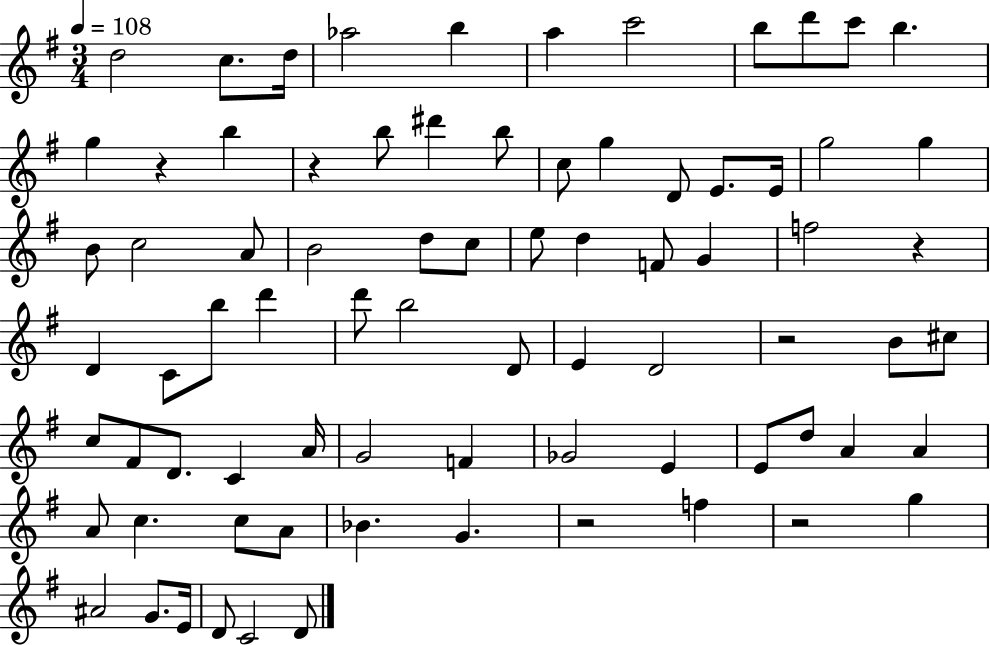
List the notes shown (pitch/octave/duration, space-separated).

D5/h C5/e. D5/s Ab5/h B5/q A5/q C6/h B5/e D6/e C6/e B5/q. G5/q R/q B5/q R/q B5/e D#6/q B5/e C5/e G5/q D4/e E4/e. E4/s G5/h G5/q B4/e C5/h A4/e B4/h D5/e C5/e E5/e D5/q F4/e G4/q F5/h R/q D4/q C4/e B5/e D6/q D6/e B5/h D4/e E4/q D4/h R/h B4/e C#5/e C5/e F#4/e D4/e. C4/q A4/s G4/h F4/q Gb4/h E4/q E4/e D5/e A4/q A4/q A4/e C5/q. C5/e A4/e Bb4/q. G4/q. R/h F5/q R/h G5/q A#4/h G4/e. E4/s D4/e C4/h D4/e